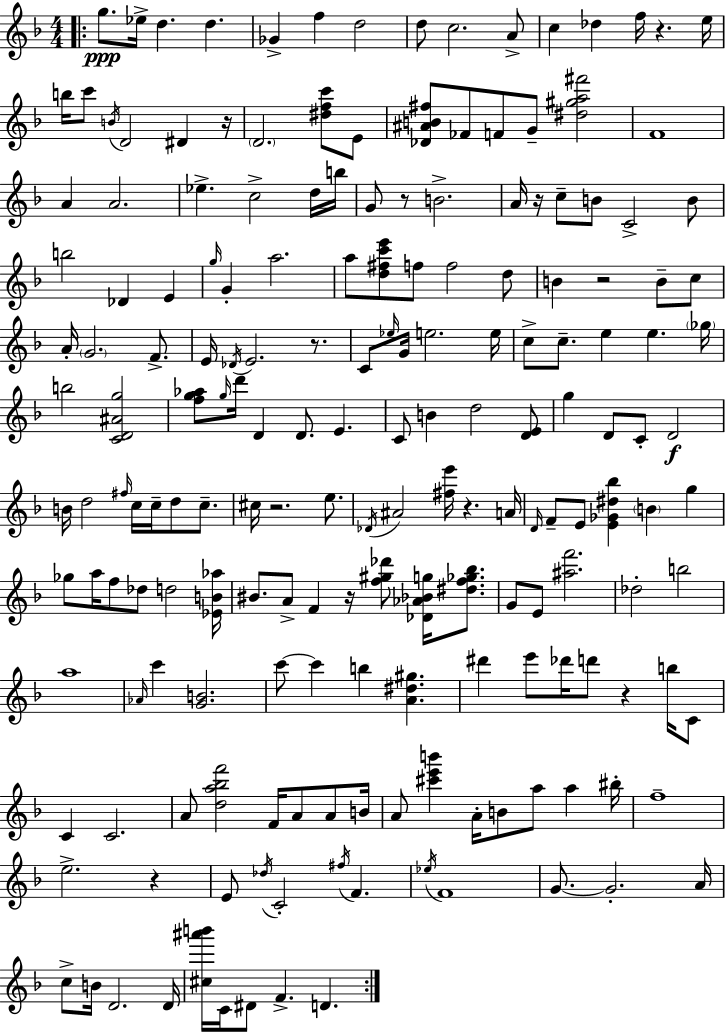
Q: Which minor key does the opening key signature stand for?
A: D minor